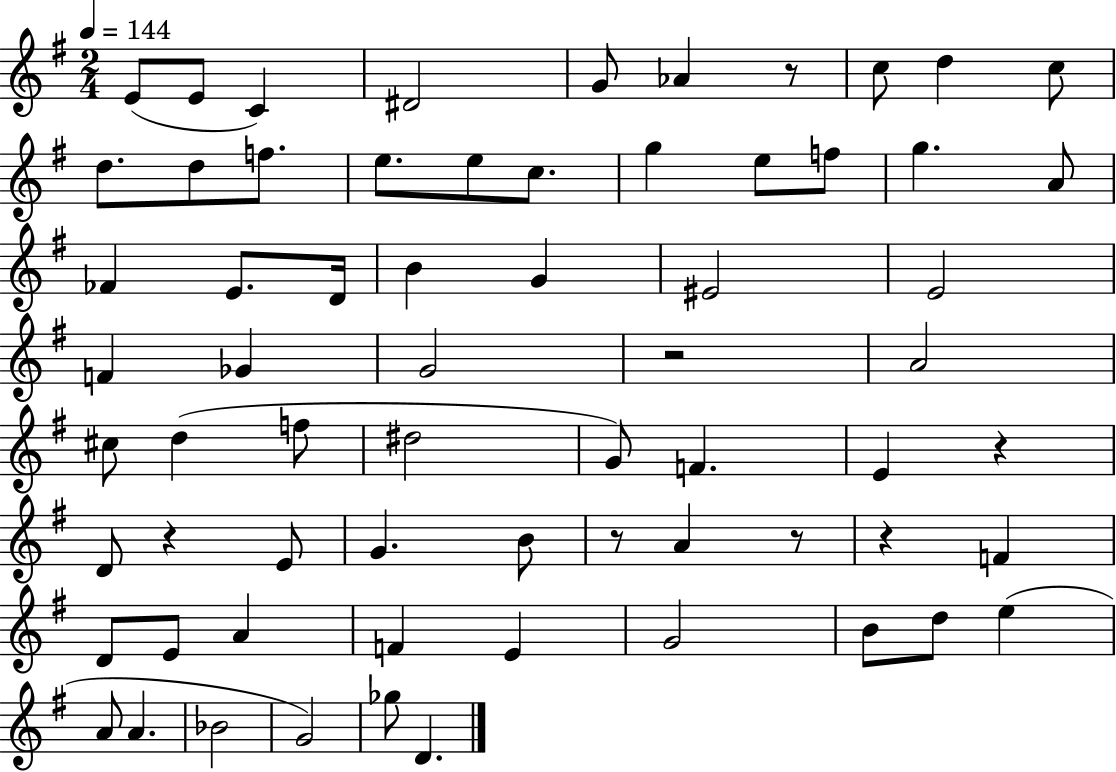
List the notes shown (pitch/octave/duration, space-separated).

E4/e E4/e C4/q D#4/h G4/e Ab4/q R/e C5/e D5/q C5/e D5/e. D5/e F5/e. E5/e. E5/e C5/e. G5/q E5/e F5/e G5/q. A4/e Fb4/q E4/e. D4/s B4/q G4/q E#4/h E4/h F4/q Gb4/q G4/h R/h A4/h C#5/e D5/q F5/e D#5/h G4/e F4/q. E4/q R/q D4/e R/q E4/e G4/q. B4/e R/e A4/q R/e R/q F4/q D4/e E4/e A4/q F4/q E4/q G4/h B4/e D5/e E5/q A4/e A4/q. Bb4/h G4/h Gb5/e D4/q.